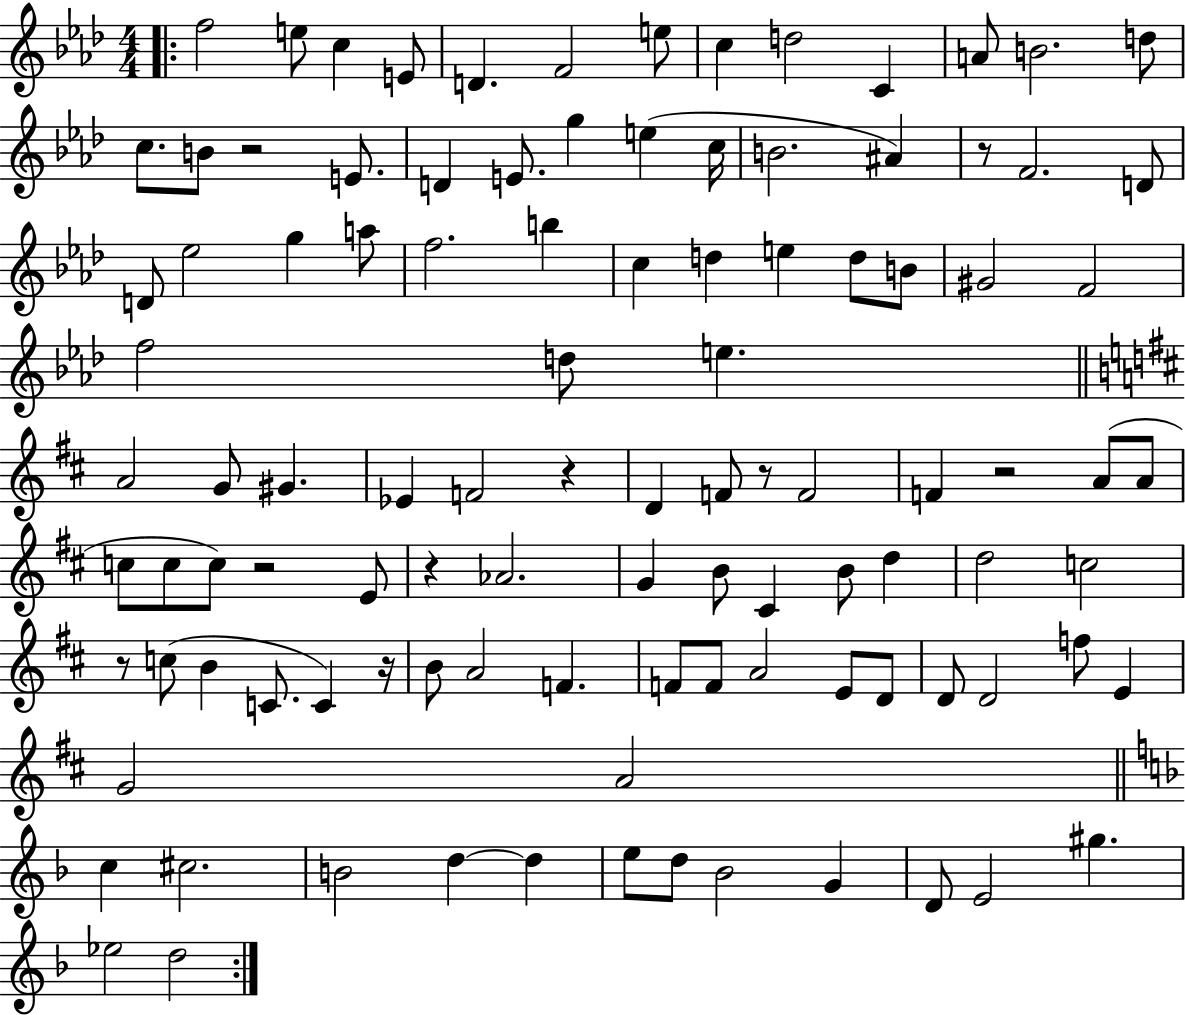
F5/h E5/e C5/q E4/e D4/q. F4/h E5/e C5/q D5/h C4/q A4/e B4/h. D5/e C5/e. B4/e R/h E4/e. D4/q E4/e. G5/q E5/q C5/s B4/h. A#4/q R/e F4/h. D4/e D4/e Eb5/h G5/q A5/e F5/h. B5/q C5/q D5/q E5/q D5/e B4/e G#4/h F4/h F5/h D5/e E5/q. A4/h G4/e G#4/q. Eb4/q F4/h R/q D4/q F4/e R/e F4/h F4/q R/h A4/e A4/e C5/e C5/e C5/e R/h E4/e R/q Ab4/h. G4/q B4/e C#4/q B4/e D5/q D5/h C5/h R/e C5/e B4/q C4/e. C4/q R/s B4/e A4/h F4/q. F4/e F4/e A4/h E4/e D4/e D4/e D4/h F5/e E4/q G4/h A4/h C5/q C#5/h. B4/h D5/q D5/q E5/e D5/e Bb4/h G4/q D4/e E4/h G#5/q. Eb5/h D5/h